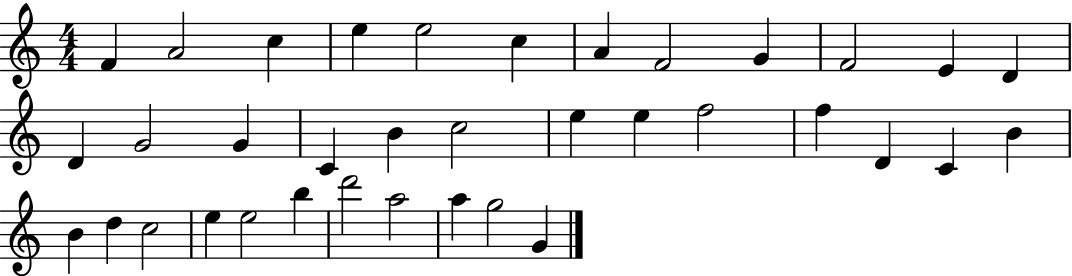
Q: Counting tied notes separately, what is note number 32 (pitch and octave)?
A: D6